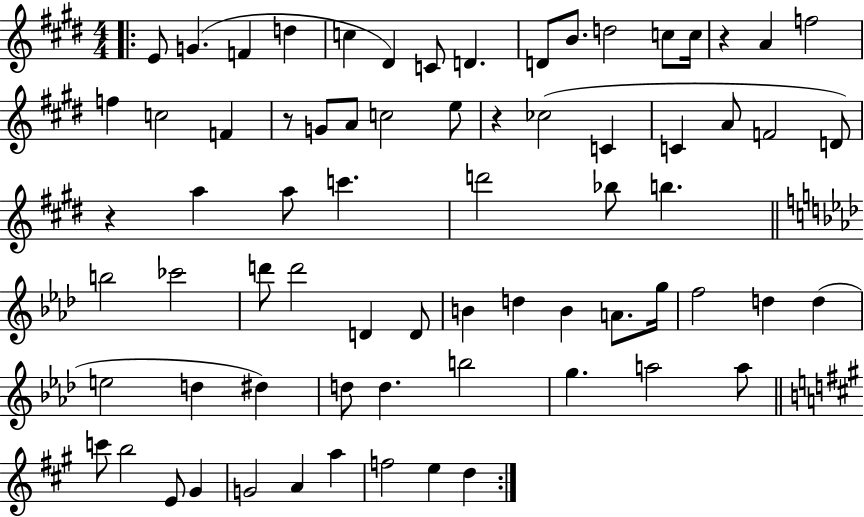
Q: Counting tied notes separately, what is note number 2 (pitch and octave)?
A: G4